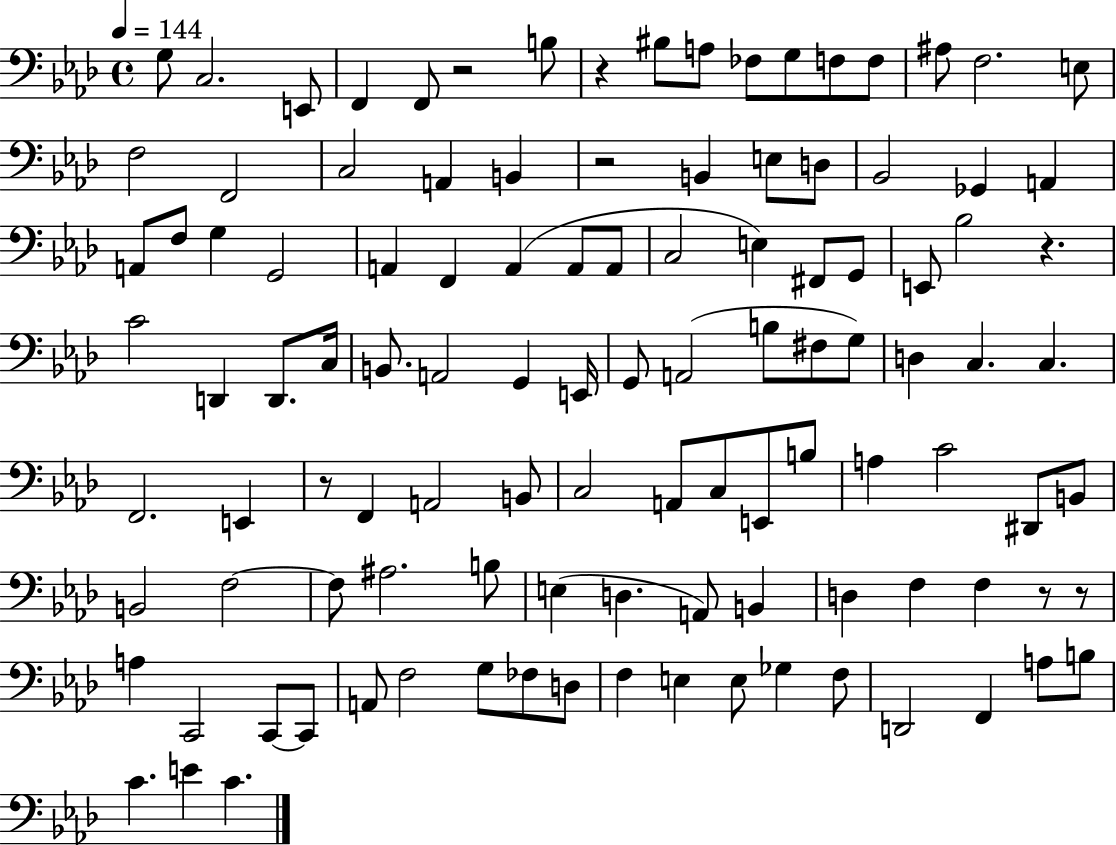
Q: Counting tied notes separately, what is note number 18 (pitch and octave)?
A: C3